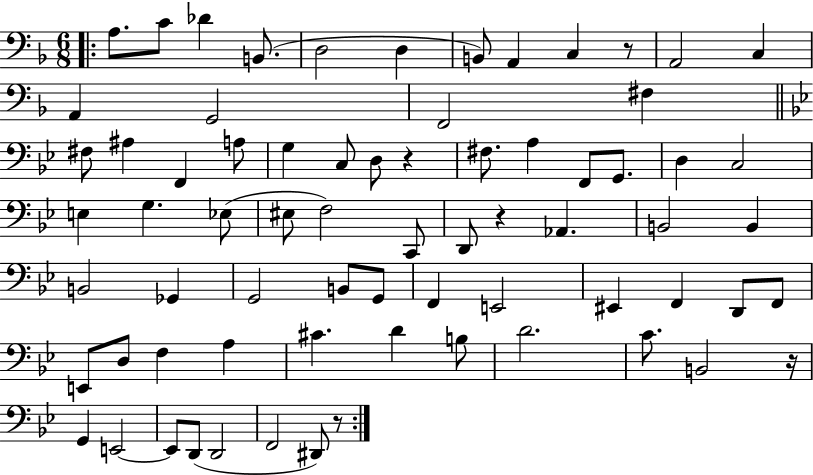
X:1
T:
M:6/8
L:1/8
K:F clef=bass
|: A,3/2 C _D2 (=B,,3/2 | D,4 D,2 | =B,,) A,,2 C,2 z | A,,4 C,2 |
A,,2 G,,4 | F,,4 ^F,2 ||
K:Bb clef=bass
^F, ^A,2 =F,,2 =A, | G,2 C, D, z2 | ^F,3/2 A,2 =F,, G,,3/2 | D,2 C,4 |
=E,2 G,3 (_E, | ^E, F,4) C,, | D,, z2 _A,,3 | =B,,4 =B,,2 |
=B,,4 _G,,2 | G,,4 =B,, G,, | F,,2 =E,,4 | ^E,,2 F,,2 D,, F,, |
=E,, D, F,2 A,2 | ^C3 D2 =B, | D6 | C3/2 =B,,4 z/2 |
G,,2 =E,,4- | =E,, (D,, D,,4 | F,,4 ^D,,) z :|